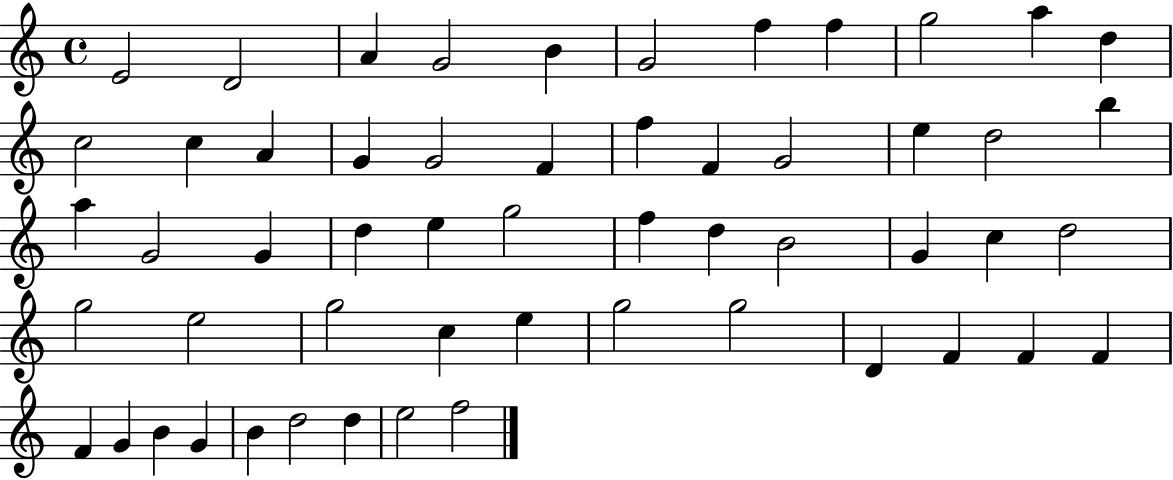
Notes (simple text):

E4/h D4/h A4/q G4/h B4/q G4/h F5/q F5/q G5/h A5/q D5/q C5/h C5/q A4/q G4/q G4/h F4/q F5/q F4/q G4/h E5/q D5/h B5/q A5/q G4/h G4/q D5/q E5/q G5/h F5/q D5/q B4/h G4/q C5/q D5/h G5/h E5/h G5/h C5/q E5/q G5/h G5/h D4/q F4/q F4/q F4/q F4/q G4/q B4/q G4/q B4/q D5/h D5/q E5/h F5/h